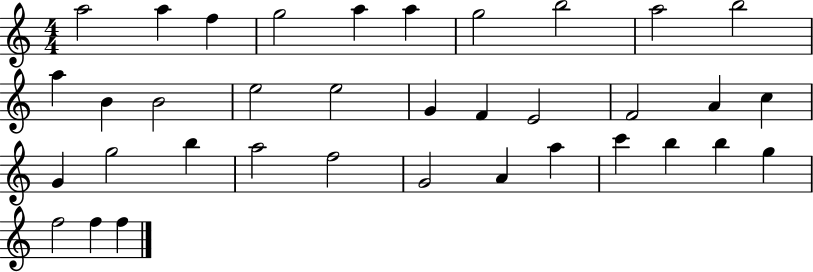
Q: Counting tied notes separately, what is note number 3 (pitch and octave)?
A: F5